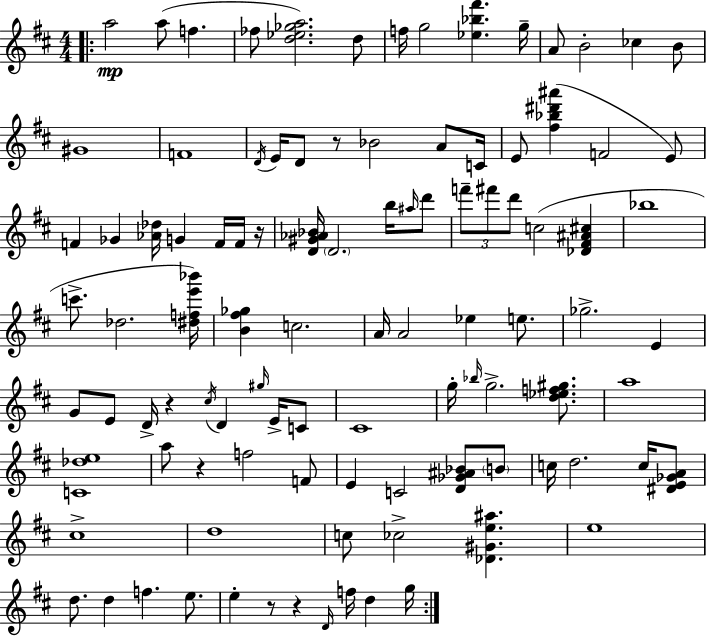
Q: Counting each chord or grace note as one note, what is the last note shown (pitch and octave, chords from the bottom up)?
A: G5